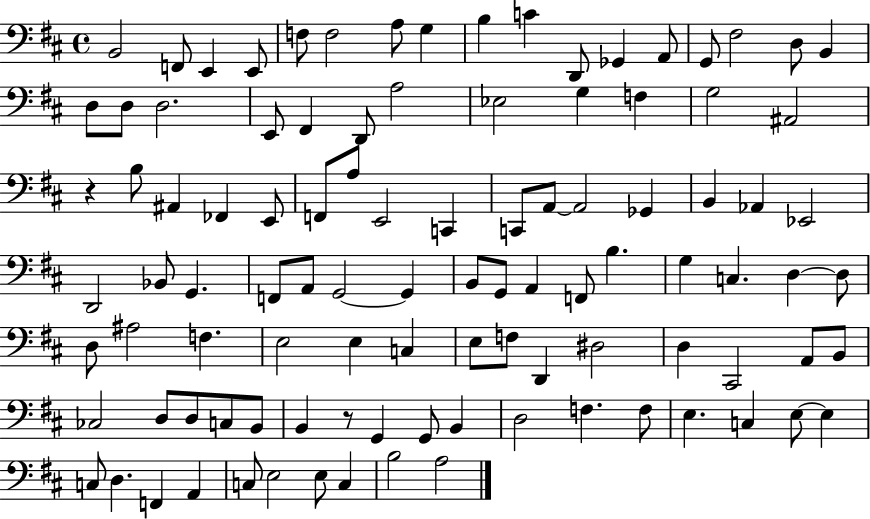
X:1
T:
M:C
L:1/8
K:D clef=bass
B,,4 =F,, E,,2 E,, | =F, =F,4 A, G,2 | B,2 =C2 D,, _G,,2 A,, | G,, F,4 D, B,,2 |
D, D, D,6 | E,, F,,2 D,, A,4 | _E,4 G,2 =F,2 | G,4 ^A,,4 |
z2 B, ^A,,2 _F,,2 E,, | =F,, A, E,,4 =C,,2 | =C,, A,,- A,,4 _G,,2 | B,,2 _A,,2 _E,,4 |
D,,4 _B,, G,,3 | =F,, A,, G,,4- G,,2 | B,, G,, A,,2 =F,, B,3 | G,2 =C,3 D,2- D, |
D, ^A,4 =F,3 | E,4 E,2 =C,2 | E, =F, D,,2 ^D,4 | D,2 C,,4 A,, B,, |
_C,4 D, D, =C, B,, | B,,2 z G,,2 G,, B,,2 | D,4 =F,3 =F, | E,3 =C,2 E,- E,2 |
=C, D,3 =F,,2 A,,2 | =C, E,4 E, =C,2 | B,4 A,4 |]